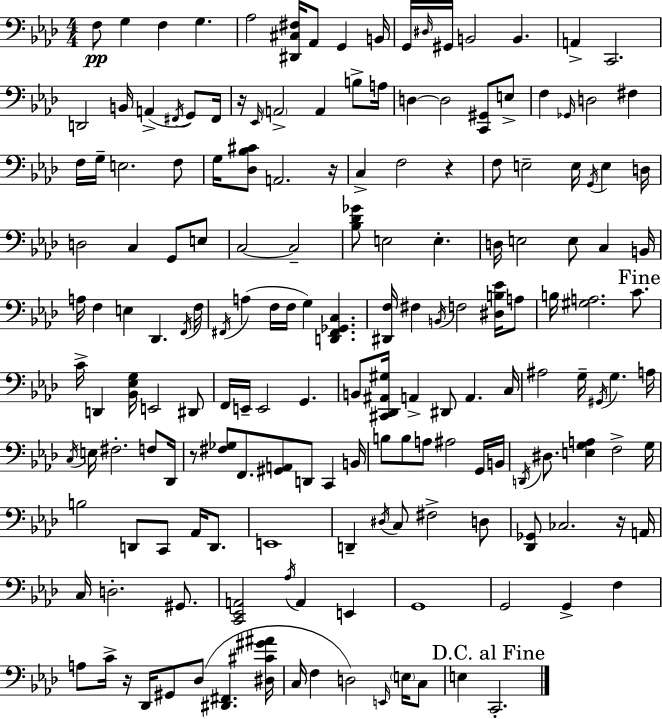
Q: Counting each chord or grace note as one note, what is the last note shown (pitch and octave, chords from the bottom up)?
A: C2